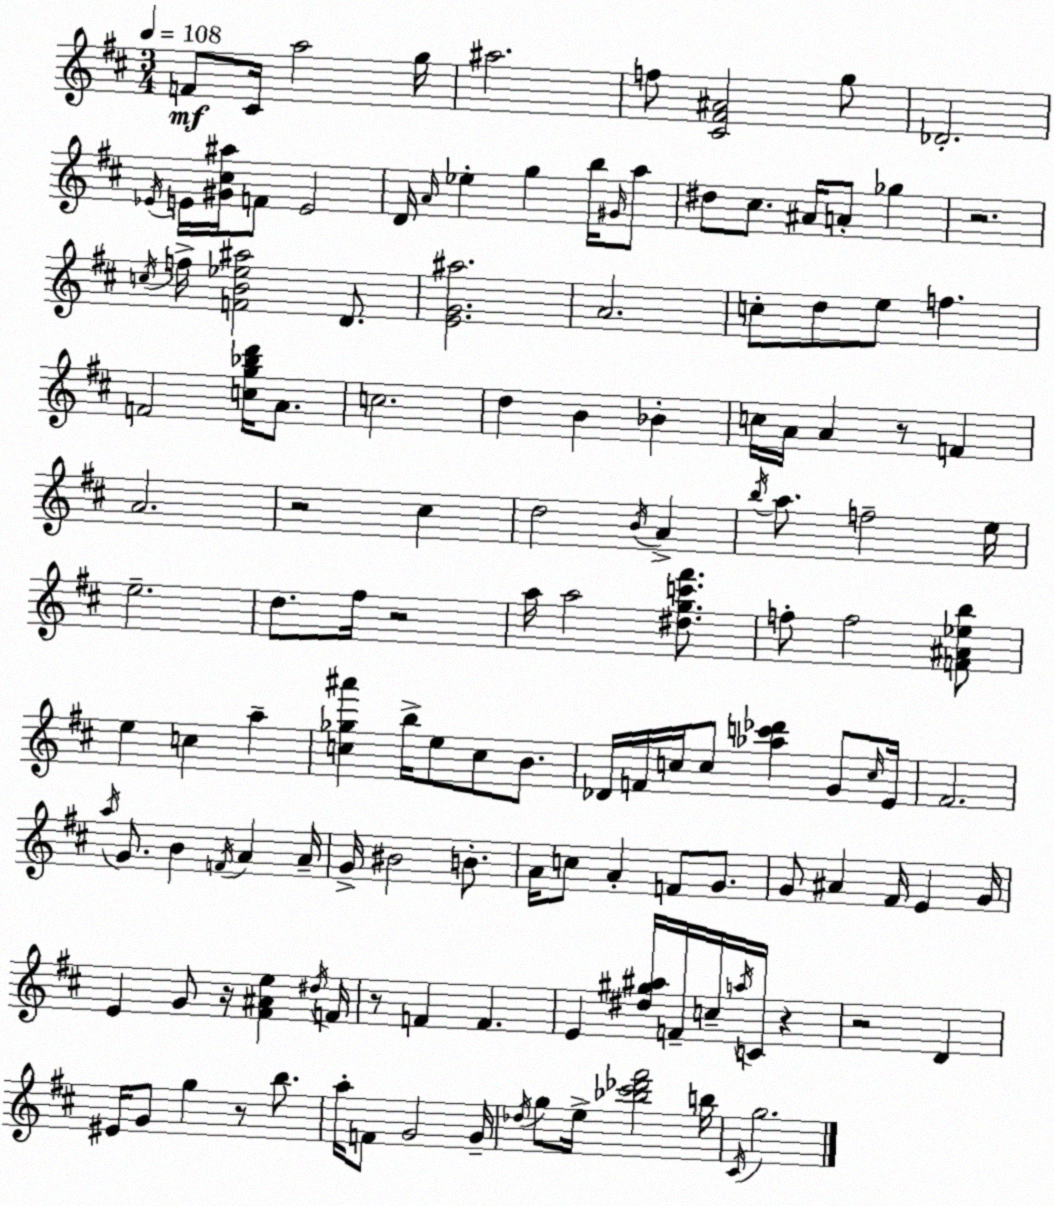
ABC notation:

X:1
T:
M:3/4
L:1/8
Q:1/4=108
K:D
!mf!=F C/2 a4 g/2 | ^a6 | =f [C^F^A]4 g | ._D6 |
{/_E/2} =E/2 [^Gc^a]/2 =F =E4 | D/2 {A/2} ._e2 g2 b/2 {^G/2} a | ^d c3/2 ^A/2 .=A _g2 | z6 |
{/=c/2} !accent!=f/2 [=FB_e^a]4 D3/2 | [EG^a]6 | A6 | .=c d e =f3 |
=F4 [=cg_bd']/2 A3/2 | =c6 | d2 B2 ._B2 | =c/2 A/2 A2 z =F2 |
A6 | z4 c2 | d4 {/B/2} !accent!A2 | {/b/2} a3/2 !tenuto!=f4 e/2 |
!tenuto!e6 | d3/2 f/2 z4 | a/2 a4 [^dg=c'f']3/2 | .=f =f4 [=F^A_eb] |
e2 =c2 !tenuto!a2 | [=c_g^a']2 !accent!b/2 e =c B3/2 | _D/2 =F/2 =c/2 =c [_a=c'_d']2 G {=c/2} E/2 | F6 |
{/a/2} G3/2 B2 {/=F/2} A2 !tenuto!A/2 | !accent!G/2 ^B4 .=B3/2 | A/2 =c .A2 =F G3/2 | G ^A2 F/2 E2 G/2 |
E2 G z/2 [F^Ae]2 {/^d/2} =F/2 | z =F2 =F3 | E2 [^d^g^a]/2 !tenuto!=F/2 !tenuto!=c/2 {/=a/2} =C/2 z2 | z4 D2 |
^E/2 G g2 z b3/2 | .a/2 =F G4 !tenuto!G/2 | {/_d/2} g !accent!e/2 [_bc'_d'f']4 =b/2 | {/C/2} g6 |]